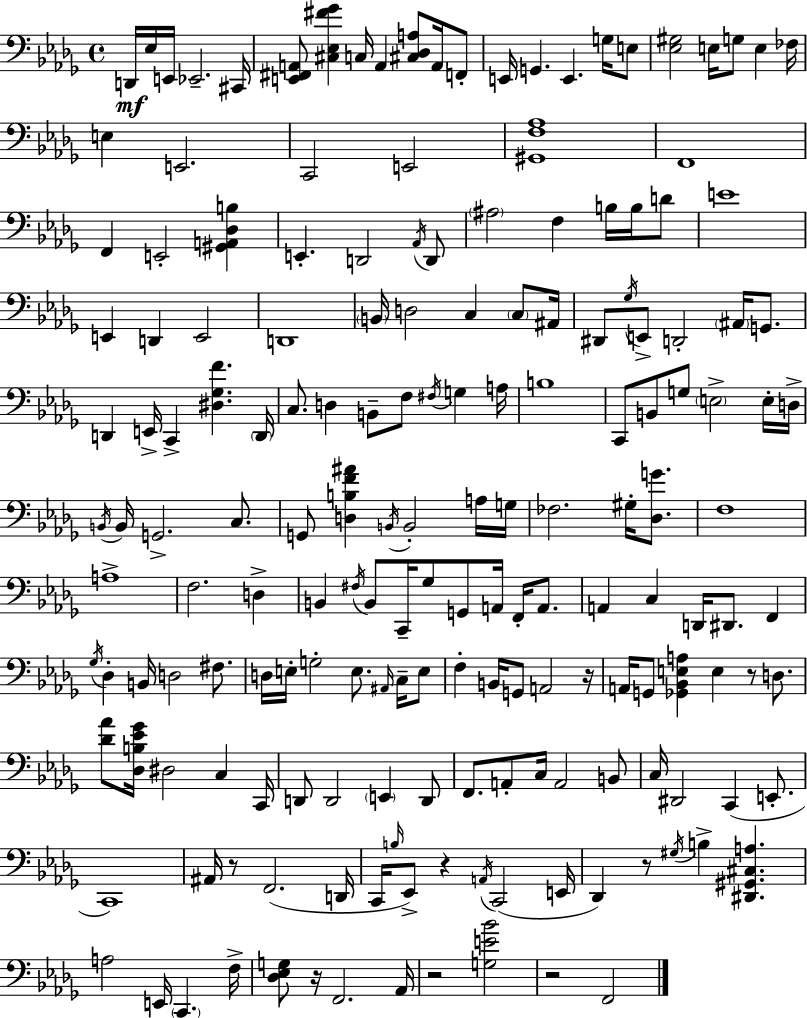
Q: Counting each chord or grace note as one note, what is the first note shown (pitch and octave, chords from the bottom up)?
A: D2